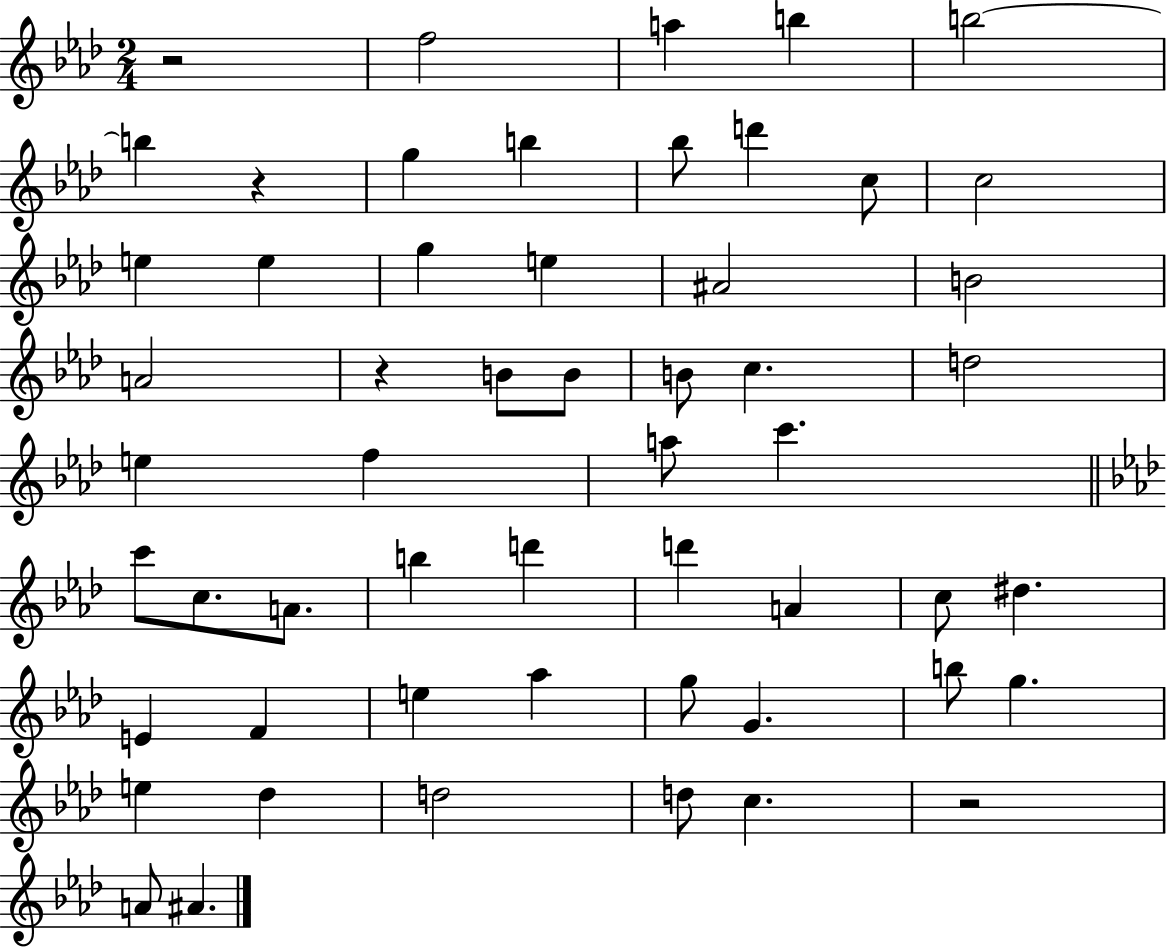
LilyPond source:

{
  \clef treble
  \numericTimeSignature
  \time 2/4
  \key aes \major
  r2 | f''2 | a''4 b''4 | b''2~ | \break b''4 r4 | g''4 b''4 | bes''8 d'''4 c''8 | c''2 | \break e''4 e''4 | g''4 e''4 | ais'2 | b'2 | \break a'2 | r4 b'8 b'8 | b'8 c''4. | d''2 | \break e''4 f''4 | a''8 c'''4. | \bar "||" \break \key f \minor c'''8 c''8. a'8. | b''4 d'''4 | d'''4 a'4 | c''8 dis''4. | \break e'4 f'4 | e''4 aes''4 | g''8 g'4. | b''8 g''4. | \break e''4 des''4 | d''2 | d''8 c''4. | r2 | \break a'8 ais'4. | \bar "|."
}